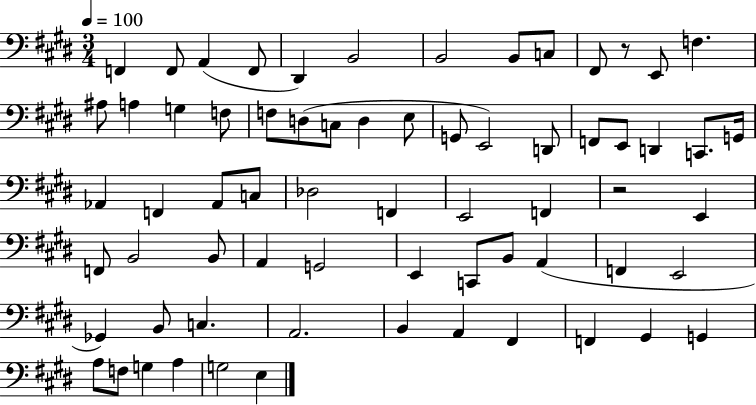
{
  \clef bass
  \numericTimeSignature
  \time 3/4
  \key e \major
  \tempo 4 = 100
  f,4 f,8 a,4( f,8 | dis,4) b,2 | b,2 b,8 c8 | fis,8 r8 e,8 f4. | \break ais8 a4 g4 f8 | f8 d8( c8 d4 e8 | g,8 e,2) d,8 | f,8 e,8 d,4 c,8. g,16 | \break aes,4 f,4 aes,8 c8 | des2 f,4 | e,2 f,4 | r2 e,4 | \break f,8 b,2 b,8 | a,4 g,2 | e,4 c,8 b,8 a,4( | f,4 e,2 | \break ges,4) b,8 c4. | a,2. | b,4 a,4 fis,4 | f,4 gis,4 g,4 | \break a8 f8 g4 a4 | g2 e4 | \bar "|."
}